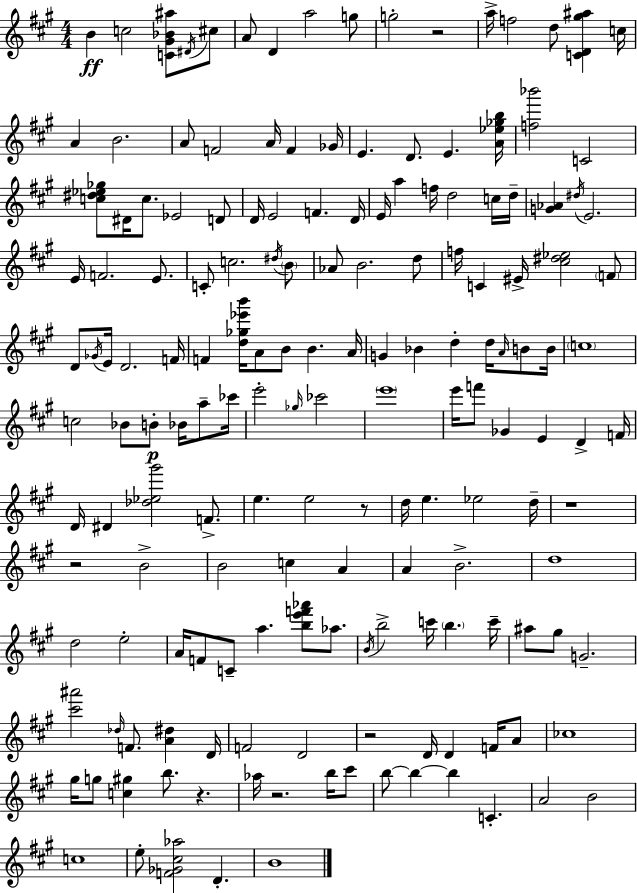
{
  \clef treble
  \numericTimeSignature
  \time 4/4
  \key a \major
  b'4\ff c''2 <c' gis' bes' ais''>8 \acciaccatura { dis'16 } cis''8 | a'8 d'4 a''2 g''8 | g''2-. r2 | a''16-> f''2 d''8 <c' d' gis'' ais''>4 c''16 | \break a'4 b'2. | a'8 f'2 a'16 f'4 ges'16 | e'4. d'8. e'4. <a' ees'' ges'' b''>16 | <f'' bes'''>2 c'2 | \break <c'' dis'' ees'' ges''>8 dis'16 c''8. ees'2 d'8 | d'16 e'2 f'4. d'16 | e'16 a''4 f''16 d''2 c''16 d''16-- | <g' aes'>4 \acciaccatura { dis''16 } e'2. | \break e'16 f'2. e'8. | c'8-. c''2. \acciaccatura { dis''16 } \parenthesize b'8 | aes'8 b'2. d''8 | f''16 c'4 eis'16-> <cis'' dis'' ees''>2 \parenthesize f'8 | \break d'8 \acciaccatura { ges'16 } e'16 d'2. f'16 | f'4 <d'' ges'' ees''' b'''>16 a'8 b'8 b'4. a'16 | g'4 bes'4 d''4-. d''16 \grace { a'16 } b'8 b'16 | \parenthesize c''1 | \break c''2 bes'8 b'8-.\p bes'16 a''8-- ces'''16 | e'''2-. \grace { ges''16 } ces'''2 | \parenthesize e'''1 | e'''16 f'''8 ges'4 e'4 d'4-> f'16 | \break d'16 dis'4 <des'' ees'' gis'''>2 f'8.-> | e''4. e''2 r8 | d''16 e''4. ees''2 d''16-- | r1 | \break r2 b'2-> | b'2 c''4 a'4 | a'4 b'2.-> | d''1 | \break d''2 e''2-. | a'16 f'8 c'8-- a''4. <b'' e''' f''' aes'''>8 aes''8. | \acciaccatura { b'16 } b''2-> c'''16 \parenthesize b''4. c'''16-- | ais''8 gis''8 g'2.-- | \break <cis''' ais'''>2 \grace { des''16 } f'8. <a' dis''>4 d'16 | f'2 d'2 | r2 d'16 d'4 f'16 a'8 | ces''1 | \break gis''16 g''8 <c'' gis''>4 b''8. r4. | aes''16 r2. b''16 cis'''8 | b''8~ b''4~ b''4 c'4.-. | a'2 b'2 | \break c''1 | e''8-. <f' ges' cis'' aes''>2 d'4.-. | b'1 | \bar "|."
}